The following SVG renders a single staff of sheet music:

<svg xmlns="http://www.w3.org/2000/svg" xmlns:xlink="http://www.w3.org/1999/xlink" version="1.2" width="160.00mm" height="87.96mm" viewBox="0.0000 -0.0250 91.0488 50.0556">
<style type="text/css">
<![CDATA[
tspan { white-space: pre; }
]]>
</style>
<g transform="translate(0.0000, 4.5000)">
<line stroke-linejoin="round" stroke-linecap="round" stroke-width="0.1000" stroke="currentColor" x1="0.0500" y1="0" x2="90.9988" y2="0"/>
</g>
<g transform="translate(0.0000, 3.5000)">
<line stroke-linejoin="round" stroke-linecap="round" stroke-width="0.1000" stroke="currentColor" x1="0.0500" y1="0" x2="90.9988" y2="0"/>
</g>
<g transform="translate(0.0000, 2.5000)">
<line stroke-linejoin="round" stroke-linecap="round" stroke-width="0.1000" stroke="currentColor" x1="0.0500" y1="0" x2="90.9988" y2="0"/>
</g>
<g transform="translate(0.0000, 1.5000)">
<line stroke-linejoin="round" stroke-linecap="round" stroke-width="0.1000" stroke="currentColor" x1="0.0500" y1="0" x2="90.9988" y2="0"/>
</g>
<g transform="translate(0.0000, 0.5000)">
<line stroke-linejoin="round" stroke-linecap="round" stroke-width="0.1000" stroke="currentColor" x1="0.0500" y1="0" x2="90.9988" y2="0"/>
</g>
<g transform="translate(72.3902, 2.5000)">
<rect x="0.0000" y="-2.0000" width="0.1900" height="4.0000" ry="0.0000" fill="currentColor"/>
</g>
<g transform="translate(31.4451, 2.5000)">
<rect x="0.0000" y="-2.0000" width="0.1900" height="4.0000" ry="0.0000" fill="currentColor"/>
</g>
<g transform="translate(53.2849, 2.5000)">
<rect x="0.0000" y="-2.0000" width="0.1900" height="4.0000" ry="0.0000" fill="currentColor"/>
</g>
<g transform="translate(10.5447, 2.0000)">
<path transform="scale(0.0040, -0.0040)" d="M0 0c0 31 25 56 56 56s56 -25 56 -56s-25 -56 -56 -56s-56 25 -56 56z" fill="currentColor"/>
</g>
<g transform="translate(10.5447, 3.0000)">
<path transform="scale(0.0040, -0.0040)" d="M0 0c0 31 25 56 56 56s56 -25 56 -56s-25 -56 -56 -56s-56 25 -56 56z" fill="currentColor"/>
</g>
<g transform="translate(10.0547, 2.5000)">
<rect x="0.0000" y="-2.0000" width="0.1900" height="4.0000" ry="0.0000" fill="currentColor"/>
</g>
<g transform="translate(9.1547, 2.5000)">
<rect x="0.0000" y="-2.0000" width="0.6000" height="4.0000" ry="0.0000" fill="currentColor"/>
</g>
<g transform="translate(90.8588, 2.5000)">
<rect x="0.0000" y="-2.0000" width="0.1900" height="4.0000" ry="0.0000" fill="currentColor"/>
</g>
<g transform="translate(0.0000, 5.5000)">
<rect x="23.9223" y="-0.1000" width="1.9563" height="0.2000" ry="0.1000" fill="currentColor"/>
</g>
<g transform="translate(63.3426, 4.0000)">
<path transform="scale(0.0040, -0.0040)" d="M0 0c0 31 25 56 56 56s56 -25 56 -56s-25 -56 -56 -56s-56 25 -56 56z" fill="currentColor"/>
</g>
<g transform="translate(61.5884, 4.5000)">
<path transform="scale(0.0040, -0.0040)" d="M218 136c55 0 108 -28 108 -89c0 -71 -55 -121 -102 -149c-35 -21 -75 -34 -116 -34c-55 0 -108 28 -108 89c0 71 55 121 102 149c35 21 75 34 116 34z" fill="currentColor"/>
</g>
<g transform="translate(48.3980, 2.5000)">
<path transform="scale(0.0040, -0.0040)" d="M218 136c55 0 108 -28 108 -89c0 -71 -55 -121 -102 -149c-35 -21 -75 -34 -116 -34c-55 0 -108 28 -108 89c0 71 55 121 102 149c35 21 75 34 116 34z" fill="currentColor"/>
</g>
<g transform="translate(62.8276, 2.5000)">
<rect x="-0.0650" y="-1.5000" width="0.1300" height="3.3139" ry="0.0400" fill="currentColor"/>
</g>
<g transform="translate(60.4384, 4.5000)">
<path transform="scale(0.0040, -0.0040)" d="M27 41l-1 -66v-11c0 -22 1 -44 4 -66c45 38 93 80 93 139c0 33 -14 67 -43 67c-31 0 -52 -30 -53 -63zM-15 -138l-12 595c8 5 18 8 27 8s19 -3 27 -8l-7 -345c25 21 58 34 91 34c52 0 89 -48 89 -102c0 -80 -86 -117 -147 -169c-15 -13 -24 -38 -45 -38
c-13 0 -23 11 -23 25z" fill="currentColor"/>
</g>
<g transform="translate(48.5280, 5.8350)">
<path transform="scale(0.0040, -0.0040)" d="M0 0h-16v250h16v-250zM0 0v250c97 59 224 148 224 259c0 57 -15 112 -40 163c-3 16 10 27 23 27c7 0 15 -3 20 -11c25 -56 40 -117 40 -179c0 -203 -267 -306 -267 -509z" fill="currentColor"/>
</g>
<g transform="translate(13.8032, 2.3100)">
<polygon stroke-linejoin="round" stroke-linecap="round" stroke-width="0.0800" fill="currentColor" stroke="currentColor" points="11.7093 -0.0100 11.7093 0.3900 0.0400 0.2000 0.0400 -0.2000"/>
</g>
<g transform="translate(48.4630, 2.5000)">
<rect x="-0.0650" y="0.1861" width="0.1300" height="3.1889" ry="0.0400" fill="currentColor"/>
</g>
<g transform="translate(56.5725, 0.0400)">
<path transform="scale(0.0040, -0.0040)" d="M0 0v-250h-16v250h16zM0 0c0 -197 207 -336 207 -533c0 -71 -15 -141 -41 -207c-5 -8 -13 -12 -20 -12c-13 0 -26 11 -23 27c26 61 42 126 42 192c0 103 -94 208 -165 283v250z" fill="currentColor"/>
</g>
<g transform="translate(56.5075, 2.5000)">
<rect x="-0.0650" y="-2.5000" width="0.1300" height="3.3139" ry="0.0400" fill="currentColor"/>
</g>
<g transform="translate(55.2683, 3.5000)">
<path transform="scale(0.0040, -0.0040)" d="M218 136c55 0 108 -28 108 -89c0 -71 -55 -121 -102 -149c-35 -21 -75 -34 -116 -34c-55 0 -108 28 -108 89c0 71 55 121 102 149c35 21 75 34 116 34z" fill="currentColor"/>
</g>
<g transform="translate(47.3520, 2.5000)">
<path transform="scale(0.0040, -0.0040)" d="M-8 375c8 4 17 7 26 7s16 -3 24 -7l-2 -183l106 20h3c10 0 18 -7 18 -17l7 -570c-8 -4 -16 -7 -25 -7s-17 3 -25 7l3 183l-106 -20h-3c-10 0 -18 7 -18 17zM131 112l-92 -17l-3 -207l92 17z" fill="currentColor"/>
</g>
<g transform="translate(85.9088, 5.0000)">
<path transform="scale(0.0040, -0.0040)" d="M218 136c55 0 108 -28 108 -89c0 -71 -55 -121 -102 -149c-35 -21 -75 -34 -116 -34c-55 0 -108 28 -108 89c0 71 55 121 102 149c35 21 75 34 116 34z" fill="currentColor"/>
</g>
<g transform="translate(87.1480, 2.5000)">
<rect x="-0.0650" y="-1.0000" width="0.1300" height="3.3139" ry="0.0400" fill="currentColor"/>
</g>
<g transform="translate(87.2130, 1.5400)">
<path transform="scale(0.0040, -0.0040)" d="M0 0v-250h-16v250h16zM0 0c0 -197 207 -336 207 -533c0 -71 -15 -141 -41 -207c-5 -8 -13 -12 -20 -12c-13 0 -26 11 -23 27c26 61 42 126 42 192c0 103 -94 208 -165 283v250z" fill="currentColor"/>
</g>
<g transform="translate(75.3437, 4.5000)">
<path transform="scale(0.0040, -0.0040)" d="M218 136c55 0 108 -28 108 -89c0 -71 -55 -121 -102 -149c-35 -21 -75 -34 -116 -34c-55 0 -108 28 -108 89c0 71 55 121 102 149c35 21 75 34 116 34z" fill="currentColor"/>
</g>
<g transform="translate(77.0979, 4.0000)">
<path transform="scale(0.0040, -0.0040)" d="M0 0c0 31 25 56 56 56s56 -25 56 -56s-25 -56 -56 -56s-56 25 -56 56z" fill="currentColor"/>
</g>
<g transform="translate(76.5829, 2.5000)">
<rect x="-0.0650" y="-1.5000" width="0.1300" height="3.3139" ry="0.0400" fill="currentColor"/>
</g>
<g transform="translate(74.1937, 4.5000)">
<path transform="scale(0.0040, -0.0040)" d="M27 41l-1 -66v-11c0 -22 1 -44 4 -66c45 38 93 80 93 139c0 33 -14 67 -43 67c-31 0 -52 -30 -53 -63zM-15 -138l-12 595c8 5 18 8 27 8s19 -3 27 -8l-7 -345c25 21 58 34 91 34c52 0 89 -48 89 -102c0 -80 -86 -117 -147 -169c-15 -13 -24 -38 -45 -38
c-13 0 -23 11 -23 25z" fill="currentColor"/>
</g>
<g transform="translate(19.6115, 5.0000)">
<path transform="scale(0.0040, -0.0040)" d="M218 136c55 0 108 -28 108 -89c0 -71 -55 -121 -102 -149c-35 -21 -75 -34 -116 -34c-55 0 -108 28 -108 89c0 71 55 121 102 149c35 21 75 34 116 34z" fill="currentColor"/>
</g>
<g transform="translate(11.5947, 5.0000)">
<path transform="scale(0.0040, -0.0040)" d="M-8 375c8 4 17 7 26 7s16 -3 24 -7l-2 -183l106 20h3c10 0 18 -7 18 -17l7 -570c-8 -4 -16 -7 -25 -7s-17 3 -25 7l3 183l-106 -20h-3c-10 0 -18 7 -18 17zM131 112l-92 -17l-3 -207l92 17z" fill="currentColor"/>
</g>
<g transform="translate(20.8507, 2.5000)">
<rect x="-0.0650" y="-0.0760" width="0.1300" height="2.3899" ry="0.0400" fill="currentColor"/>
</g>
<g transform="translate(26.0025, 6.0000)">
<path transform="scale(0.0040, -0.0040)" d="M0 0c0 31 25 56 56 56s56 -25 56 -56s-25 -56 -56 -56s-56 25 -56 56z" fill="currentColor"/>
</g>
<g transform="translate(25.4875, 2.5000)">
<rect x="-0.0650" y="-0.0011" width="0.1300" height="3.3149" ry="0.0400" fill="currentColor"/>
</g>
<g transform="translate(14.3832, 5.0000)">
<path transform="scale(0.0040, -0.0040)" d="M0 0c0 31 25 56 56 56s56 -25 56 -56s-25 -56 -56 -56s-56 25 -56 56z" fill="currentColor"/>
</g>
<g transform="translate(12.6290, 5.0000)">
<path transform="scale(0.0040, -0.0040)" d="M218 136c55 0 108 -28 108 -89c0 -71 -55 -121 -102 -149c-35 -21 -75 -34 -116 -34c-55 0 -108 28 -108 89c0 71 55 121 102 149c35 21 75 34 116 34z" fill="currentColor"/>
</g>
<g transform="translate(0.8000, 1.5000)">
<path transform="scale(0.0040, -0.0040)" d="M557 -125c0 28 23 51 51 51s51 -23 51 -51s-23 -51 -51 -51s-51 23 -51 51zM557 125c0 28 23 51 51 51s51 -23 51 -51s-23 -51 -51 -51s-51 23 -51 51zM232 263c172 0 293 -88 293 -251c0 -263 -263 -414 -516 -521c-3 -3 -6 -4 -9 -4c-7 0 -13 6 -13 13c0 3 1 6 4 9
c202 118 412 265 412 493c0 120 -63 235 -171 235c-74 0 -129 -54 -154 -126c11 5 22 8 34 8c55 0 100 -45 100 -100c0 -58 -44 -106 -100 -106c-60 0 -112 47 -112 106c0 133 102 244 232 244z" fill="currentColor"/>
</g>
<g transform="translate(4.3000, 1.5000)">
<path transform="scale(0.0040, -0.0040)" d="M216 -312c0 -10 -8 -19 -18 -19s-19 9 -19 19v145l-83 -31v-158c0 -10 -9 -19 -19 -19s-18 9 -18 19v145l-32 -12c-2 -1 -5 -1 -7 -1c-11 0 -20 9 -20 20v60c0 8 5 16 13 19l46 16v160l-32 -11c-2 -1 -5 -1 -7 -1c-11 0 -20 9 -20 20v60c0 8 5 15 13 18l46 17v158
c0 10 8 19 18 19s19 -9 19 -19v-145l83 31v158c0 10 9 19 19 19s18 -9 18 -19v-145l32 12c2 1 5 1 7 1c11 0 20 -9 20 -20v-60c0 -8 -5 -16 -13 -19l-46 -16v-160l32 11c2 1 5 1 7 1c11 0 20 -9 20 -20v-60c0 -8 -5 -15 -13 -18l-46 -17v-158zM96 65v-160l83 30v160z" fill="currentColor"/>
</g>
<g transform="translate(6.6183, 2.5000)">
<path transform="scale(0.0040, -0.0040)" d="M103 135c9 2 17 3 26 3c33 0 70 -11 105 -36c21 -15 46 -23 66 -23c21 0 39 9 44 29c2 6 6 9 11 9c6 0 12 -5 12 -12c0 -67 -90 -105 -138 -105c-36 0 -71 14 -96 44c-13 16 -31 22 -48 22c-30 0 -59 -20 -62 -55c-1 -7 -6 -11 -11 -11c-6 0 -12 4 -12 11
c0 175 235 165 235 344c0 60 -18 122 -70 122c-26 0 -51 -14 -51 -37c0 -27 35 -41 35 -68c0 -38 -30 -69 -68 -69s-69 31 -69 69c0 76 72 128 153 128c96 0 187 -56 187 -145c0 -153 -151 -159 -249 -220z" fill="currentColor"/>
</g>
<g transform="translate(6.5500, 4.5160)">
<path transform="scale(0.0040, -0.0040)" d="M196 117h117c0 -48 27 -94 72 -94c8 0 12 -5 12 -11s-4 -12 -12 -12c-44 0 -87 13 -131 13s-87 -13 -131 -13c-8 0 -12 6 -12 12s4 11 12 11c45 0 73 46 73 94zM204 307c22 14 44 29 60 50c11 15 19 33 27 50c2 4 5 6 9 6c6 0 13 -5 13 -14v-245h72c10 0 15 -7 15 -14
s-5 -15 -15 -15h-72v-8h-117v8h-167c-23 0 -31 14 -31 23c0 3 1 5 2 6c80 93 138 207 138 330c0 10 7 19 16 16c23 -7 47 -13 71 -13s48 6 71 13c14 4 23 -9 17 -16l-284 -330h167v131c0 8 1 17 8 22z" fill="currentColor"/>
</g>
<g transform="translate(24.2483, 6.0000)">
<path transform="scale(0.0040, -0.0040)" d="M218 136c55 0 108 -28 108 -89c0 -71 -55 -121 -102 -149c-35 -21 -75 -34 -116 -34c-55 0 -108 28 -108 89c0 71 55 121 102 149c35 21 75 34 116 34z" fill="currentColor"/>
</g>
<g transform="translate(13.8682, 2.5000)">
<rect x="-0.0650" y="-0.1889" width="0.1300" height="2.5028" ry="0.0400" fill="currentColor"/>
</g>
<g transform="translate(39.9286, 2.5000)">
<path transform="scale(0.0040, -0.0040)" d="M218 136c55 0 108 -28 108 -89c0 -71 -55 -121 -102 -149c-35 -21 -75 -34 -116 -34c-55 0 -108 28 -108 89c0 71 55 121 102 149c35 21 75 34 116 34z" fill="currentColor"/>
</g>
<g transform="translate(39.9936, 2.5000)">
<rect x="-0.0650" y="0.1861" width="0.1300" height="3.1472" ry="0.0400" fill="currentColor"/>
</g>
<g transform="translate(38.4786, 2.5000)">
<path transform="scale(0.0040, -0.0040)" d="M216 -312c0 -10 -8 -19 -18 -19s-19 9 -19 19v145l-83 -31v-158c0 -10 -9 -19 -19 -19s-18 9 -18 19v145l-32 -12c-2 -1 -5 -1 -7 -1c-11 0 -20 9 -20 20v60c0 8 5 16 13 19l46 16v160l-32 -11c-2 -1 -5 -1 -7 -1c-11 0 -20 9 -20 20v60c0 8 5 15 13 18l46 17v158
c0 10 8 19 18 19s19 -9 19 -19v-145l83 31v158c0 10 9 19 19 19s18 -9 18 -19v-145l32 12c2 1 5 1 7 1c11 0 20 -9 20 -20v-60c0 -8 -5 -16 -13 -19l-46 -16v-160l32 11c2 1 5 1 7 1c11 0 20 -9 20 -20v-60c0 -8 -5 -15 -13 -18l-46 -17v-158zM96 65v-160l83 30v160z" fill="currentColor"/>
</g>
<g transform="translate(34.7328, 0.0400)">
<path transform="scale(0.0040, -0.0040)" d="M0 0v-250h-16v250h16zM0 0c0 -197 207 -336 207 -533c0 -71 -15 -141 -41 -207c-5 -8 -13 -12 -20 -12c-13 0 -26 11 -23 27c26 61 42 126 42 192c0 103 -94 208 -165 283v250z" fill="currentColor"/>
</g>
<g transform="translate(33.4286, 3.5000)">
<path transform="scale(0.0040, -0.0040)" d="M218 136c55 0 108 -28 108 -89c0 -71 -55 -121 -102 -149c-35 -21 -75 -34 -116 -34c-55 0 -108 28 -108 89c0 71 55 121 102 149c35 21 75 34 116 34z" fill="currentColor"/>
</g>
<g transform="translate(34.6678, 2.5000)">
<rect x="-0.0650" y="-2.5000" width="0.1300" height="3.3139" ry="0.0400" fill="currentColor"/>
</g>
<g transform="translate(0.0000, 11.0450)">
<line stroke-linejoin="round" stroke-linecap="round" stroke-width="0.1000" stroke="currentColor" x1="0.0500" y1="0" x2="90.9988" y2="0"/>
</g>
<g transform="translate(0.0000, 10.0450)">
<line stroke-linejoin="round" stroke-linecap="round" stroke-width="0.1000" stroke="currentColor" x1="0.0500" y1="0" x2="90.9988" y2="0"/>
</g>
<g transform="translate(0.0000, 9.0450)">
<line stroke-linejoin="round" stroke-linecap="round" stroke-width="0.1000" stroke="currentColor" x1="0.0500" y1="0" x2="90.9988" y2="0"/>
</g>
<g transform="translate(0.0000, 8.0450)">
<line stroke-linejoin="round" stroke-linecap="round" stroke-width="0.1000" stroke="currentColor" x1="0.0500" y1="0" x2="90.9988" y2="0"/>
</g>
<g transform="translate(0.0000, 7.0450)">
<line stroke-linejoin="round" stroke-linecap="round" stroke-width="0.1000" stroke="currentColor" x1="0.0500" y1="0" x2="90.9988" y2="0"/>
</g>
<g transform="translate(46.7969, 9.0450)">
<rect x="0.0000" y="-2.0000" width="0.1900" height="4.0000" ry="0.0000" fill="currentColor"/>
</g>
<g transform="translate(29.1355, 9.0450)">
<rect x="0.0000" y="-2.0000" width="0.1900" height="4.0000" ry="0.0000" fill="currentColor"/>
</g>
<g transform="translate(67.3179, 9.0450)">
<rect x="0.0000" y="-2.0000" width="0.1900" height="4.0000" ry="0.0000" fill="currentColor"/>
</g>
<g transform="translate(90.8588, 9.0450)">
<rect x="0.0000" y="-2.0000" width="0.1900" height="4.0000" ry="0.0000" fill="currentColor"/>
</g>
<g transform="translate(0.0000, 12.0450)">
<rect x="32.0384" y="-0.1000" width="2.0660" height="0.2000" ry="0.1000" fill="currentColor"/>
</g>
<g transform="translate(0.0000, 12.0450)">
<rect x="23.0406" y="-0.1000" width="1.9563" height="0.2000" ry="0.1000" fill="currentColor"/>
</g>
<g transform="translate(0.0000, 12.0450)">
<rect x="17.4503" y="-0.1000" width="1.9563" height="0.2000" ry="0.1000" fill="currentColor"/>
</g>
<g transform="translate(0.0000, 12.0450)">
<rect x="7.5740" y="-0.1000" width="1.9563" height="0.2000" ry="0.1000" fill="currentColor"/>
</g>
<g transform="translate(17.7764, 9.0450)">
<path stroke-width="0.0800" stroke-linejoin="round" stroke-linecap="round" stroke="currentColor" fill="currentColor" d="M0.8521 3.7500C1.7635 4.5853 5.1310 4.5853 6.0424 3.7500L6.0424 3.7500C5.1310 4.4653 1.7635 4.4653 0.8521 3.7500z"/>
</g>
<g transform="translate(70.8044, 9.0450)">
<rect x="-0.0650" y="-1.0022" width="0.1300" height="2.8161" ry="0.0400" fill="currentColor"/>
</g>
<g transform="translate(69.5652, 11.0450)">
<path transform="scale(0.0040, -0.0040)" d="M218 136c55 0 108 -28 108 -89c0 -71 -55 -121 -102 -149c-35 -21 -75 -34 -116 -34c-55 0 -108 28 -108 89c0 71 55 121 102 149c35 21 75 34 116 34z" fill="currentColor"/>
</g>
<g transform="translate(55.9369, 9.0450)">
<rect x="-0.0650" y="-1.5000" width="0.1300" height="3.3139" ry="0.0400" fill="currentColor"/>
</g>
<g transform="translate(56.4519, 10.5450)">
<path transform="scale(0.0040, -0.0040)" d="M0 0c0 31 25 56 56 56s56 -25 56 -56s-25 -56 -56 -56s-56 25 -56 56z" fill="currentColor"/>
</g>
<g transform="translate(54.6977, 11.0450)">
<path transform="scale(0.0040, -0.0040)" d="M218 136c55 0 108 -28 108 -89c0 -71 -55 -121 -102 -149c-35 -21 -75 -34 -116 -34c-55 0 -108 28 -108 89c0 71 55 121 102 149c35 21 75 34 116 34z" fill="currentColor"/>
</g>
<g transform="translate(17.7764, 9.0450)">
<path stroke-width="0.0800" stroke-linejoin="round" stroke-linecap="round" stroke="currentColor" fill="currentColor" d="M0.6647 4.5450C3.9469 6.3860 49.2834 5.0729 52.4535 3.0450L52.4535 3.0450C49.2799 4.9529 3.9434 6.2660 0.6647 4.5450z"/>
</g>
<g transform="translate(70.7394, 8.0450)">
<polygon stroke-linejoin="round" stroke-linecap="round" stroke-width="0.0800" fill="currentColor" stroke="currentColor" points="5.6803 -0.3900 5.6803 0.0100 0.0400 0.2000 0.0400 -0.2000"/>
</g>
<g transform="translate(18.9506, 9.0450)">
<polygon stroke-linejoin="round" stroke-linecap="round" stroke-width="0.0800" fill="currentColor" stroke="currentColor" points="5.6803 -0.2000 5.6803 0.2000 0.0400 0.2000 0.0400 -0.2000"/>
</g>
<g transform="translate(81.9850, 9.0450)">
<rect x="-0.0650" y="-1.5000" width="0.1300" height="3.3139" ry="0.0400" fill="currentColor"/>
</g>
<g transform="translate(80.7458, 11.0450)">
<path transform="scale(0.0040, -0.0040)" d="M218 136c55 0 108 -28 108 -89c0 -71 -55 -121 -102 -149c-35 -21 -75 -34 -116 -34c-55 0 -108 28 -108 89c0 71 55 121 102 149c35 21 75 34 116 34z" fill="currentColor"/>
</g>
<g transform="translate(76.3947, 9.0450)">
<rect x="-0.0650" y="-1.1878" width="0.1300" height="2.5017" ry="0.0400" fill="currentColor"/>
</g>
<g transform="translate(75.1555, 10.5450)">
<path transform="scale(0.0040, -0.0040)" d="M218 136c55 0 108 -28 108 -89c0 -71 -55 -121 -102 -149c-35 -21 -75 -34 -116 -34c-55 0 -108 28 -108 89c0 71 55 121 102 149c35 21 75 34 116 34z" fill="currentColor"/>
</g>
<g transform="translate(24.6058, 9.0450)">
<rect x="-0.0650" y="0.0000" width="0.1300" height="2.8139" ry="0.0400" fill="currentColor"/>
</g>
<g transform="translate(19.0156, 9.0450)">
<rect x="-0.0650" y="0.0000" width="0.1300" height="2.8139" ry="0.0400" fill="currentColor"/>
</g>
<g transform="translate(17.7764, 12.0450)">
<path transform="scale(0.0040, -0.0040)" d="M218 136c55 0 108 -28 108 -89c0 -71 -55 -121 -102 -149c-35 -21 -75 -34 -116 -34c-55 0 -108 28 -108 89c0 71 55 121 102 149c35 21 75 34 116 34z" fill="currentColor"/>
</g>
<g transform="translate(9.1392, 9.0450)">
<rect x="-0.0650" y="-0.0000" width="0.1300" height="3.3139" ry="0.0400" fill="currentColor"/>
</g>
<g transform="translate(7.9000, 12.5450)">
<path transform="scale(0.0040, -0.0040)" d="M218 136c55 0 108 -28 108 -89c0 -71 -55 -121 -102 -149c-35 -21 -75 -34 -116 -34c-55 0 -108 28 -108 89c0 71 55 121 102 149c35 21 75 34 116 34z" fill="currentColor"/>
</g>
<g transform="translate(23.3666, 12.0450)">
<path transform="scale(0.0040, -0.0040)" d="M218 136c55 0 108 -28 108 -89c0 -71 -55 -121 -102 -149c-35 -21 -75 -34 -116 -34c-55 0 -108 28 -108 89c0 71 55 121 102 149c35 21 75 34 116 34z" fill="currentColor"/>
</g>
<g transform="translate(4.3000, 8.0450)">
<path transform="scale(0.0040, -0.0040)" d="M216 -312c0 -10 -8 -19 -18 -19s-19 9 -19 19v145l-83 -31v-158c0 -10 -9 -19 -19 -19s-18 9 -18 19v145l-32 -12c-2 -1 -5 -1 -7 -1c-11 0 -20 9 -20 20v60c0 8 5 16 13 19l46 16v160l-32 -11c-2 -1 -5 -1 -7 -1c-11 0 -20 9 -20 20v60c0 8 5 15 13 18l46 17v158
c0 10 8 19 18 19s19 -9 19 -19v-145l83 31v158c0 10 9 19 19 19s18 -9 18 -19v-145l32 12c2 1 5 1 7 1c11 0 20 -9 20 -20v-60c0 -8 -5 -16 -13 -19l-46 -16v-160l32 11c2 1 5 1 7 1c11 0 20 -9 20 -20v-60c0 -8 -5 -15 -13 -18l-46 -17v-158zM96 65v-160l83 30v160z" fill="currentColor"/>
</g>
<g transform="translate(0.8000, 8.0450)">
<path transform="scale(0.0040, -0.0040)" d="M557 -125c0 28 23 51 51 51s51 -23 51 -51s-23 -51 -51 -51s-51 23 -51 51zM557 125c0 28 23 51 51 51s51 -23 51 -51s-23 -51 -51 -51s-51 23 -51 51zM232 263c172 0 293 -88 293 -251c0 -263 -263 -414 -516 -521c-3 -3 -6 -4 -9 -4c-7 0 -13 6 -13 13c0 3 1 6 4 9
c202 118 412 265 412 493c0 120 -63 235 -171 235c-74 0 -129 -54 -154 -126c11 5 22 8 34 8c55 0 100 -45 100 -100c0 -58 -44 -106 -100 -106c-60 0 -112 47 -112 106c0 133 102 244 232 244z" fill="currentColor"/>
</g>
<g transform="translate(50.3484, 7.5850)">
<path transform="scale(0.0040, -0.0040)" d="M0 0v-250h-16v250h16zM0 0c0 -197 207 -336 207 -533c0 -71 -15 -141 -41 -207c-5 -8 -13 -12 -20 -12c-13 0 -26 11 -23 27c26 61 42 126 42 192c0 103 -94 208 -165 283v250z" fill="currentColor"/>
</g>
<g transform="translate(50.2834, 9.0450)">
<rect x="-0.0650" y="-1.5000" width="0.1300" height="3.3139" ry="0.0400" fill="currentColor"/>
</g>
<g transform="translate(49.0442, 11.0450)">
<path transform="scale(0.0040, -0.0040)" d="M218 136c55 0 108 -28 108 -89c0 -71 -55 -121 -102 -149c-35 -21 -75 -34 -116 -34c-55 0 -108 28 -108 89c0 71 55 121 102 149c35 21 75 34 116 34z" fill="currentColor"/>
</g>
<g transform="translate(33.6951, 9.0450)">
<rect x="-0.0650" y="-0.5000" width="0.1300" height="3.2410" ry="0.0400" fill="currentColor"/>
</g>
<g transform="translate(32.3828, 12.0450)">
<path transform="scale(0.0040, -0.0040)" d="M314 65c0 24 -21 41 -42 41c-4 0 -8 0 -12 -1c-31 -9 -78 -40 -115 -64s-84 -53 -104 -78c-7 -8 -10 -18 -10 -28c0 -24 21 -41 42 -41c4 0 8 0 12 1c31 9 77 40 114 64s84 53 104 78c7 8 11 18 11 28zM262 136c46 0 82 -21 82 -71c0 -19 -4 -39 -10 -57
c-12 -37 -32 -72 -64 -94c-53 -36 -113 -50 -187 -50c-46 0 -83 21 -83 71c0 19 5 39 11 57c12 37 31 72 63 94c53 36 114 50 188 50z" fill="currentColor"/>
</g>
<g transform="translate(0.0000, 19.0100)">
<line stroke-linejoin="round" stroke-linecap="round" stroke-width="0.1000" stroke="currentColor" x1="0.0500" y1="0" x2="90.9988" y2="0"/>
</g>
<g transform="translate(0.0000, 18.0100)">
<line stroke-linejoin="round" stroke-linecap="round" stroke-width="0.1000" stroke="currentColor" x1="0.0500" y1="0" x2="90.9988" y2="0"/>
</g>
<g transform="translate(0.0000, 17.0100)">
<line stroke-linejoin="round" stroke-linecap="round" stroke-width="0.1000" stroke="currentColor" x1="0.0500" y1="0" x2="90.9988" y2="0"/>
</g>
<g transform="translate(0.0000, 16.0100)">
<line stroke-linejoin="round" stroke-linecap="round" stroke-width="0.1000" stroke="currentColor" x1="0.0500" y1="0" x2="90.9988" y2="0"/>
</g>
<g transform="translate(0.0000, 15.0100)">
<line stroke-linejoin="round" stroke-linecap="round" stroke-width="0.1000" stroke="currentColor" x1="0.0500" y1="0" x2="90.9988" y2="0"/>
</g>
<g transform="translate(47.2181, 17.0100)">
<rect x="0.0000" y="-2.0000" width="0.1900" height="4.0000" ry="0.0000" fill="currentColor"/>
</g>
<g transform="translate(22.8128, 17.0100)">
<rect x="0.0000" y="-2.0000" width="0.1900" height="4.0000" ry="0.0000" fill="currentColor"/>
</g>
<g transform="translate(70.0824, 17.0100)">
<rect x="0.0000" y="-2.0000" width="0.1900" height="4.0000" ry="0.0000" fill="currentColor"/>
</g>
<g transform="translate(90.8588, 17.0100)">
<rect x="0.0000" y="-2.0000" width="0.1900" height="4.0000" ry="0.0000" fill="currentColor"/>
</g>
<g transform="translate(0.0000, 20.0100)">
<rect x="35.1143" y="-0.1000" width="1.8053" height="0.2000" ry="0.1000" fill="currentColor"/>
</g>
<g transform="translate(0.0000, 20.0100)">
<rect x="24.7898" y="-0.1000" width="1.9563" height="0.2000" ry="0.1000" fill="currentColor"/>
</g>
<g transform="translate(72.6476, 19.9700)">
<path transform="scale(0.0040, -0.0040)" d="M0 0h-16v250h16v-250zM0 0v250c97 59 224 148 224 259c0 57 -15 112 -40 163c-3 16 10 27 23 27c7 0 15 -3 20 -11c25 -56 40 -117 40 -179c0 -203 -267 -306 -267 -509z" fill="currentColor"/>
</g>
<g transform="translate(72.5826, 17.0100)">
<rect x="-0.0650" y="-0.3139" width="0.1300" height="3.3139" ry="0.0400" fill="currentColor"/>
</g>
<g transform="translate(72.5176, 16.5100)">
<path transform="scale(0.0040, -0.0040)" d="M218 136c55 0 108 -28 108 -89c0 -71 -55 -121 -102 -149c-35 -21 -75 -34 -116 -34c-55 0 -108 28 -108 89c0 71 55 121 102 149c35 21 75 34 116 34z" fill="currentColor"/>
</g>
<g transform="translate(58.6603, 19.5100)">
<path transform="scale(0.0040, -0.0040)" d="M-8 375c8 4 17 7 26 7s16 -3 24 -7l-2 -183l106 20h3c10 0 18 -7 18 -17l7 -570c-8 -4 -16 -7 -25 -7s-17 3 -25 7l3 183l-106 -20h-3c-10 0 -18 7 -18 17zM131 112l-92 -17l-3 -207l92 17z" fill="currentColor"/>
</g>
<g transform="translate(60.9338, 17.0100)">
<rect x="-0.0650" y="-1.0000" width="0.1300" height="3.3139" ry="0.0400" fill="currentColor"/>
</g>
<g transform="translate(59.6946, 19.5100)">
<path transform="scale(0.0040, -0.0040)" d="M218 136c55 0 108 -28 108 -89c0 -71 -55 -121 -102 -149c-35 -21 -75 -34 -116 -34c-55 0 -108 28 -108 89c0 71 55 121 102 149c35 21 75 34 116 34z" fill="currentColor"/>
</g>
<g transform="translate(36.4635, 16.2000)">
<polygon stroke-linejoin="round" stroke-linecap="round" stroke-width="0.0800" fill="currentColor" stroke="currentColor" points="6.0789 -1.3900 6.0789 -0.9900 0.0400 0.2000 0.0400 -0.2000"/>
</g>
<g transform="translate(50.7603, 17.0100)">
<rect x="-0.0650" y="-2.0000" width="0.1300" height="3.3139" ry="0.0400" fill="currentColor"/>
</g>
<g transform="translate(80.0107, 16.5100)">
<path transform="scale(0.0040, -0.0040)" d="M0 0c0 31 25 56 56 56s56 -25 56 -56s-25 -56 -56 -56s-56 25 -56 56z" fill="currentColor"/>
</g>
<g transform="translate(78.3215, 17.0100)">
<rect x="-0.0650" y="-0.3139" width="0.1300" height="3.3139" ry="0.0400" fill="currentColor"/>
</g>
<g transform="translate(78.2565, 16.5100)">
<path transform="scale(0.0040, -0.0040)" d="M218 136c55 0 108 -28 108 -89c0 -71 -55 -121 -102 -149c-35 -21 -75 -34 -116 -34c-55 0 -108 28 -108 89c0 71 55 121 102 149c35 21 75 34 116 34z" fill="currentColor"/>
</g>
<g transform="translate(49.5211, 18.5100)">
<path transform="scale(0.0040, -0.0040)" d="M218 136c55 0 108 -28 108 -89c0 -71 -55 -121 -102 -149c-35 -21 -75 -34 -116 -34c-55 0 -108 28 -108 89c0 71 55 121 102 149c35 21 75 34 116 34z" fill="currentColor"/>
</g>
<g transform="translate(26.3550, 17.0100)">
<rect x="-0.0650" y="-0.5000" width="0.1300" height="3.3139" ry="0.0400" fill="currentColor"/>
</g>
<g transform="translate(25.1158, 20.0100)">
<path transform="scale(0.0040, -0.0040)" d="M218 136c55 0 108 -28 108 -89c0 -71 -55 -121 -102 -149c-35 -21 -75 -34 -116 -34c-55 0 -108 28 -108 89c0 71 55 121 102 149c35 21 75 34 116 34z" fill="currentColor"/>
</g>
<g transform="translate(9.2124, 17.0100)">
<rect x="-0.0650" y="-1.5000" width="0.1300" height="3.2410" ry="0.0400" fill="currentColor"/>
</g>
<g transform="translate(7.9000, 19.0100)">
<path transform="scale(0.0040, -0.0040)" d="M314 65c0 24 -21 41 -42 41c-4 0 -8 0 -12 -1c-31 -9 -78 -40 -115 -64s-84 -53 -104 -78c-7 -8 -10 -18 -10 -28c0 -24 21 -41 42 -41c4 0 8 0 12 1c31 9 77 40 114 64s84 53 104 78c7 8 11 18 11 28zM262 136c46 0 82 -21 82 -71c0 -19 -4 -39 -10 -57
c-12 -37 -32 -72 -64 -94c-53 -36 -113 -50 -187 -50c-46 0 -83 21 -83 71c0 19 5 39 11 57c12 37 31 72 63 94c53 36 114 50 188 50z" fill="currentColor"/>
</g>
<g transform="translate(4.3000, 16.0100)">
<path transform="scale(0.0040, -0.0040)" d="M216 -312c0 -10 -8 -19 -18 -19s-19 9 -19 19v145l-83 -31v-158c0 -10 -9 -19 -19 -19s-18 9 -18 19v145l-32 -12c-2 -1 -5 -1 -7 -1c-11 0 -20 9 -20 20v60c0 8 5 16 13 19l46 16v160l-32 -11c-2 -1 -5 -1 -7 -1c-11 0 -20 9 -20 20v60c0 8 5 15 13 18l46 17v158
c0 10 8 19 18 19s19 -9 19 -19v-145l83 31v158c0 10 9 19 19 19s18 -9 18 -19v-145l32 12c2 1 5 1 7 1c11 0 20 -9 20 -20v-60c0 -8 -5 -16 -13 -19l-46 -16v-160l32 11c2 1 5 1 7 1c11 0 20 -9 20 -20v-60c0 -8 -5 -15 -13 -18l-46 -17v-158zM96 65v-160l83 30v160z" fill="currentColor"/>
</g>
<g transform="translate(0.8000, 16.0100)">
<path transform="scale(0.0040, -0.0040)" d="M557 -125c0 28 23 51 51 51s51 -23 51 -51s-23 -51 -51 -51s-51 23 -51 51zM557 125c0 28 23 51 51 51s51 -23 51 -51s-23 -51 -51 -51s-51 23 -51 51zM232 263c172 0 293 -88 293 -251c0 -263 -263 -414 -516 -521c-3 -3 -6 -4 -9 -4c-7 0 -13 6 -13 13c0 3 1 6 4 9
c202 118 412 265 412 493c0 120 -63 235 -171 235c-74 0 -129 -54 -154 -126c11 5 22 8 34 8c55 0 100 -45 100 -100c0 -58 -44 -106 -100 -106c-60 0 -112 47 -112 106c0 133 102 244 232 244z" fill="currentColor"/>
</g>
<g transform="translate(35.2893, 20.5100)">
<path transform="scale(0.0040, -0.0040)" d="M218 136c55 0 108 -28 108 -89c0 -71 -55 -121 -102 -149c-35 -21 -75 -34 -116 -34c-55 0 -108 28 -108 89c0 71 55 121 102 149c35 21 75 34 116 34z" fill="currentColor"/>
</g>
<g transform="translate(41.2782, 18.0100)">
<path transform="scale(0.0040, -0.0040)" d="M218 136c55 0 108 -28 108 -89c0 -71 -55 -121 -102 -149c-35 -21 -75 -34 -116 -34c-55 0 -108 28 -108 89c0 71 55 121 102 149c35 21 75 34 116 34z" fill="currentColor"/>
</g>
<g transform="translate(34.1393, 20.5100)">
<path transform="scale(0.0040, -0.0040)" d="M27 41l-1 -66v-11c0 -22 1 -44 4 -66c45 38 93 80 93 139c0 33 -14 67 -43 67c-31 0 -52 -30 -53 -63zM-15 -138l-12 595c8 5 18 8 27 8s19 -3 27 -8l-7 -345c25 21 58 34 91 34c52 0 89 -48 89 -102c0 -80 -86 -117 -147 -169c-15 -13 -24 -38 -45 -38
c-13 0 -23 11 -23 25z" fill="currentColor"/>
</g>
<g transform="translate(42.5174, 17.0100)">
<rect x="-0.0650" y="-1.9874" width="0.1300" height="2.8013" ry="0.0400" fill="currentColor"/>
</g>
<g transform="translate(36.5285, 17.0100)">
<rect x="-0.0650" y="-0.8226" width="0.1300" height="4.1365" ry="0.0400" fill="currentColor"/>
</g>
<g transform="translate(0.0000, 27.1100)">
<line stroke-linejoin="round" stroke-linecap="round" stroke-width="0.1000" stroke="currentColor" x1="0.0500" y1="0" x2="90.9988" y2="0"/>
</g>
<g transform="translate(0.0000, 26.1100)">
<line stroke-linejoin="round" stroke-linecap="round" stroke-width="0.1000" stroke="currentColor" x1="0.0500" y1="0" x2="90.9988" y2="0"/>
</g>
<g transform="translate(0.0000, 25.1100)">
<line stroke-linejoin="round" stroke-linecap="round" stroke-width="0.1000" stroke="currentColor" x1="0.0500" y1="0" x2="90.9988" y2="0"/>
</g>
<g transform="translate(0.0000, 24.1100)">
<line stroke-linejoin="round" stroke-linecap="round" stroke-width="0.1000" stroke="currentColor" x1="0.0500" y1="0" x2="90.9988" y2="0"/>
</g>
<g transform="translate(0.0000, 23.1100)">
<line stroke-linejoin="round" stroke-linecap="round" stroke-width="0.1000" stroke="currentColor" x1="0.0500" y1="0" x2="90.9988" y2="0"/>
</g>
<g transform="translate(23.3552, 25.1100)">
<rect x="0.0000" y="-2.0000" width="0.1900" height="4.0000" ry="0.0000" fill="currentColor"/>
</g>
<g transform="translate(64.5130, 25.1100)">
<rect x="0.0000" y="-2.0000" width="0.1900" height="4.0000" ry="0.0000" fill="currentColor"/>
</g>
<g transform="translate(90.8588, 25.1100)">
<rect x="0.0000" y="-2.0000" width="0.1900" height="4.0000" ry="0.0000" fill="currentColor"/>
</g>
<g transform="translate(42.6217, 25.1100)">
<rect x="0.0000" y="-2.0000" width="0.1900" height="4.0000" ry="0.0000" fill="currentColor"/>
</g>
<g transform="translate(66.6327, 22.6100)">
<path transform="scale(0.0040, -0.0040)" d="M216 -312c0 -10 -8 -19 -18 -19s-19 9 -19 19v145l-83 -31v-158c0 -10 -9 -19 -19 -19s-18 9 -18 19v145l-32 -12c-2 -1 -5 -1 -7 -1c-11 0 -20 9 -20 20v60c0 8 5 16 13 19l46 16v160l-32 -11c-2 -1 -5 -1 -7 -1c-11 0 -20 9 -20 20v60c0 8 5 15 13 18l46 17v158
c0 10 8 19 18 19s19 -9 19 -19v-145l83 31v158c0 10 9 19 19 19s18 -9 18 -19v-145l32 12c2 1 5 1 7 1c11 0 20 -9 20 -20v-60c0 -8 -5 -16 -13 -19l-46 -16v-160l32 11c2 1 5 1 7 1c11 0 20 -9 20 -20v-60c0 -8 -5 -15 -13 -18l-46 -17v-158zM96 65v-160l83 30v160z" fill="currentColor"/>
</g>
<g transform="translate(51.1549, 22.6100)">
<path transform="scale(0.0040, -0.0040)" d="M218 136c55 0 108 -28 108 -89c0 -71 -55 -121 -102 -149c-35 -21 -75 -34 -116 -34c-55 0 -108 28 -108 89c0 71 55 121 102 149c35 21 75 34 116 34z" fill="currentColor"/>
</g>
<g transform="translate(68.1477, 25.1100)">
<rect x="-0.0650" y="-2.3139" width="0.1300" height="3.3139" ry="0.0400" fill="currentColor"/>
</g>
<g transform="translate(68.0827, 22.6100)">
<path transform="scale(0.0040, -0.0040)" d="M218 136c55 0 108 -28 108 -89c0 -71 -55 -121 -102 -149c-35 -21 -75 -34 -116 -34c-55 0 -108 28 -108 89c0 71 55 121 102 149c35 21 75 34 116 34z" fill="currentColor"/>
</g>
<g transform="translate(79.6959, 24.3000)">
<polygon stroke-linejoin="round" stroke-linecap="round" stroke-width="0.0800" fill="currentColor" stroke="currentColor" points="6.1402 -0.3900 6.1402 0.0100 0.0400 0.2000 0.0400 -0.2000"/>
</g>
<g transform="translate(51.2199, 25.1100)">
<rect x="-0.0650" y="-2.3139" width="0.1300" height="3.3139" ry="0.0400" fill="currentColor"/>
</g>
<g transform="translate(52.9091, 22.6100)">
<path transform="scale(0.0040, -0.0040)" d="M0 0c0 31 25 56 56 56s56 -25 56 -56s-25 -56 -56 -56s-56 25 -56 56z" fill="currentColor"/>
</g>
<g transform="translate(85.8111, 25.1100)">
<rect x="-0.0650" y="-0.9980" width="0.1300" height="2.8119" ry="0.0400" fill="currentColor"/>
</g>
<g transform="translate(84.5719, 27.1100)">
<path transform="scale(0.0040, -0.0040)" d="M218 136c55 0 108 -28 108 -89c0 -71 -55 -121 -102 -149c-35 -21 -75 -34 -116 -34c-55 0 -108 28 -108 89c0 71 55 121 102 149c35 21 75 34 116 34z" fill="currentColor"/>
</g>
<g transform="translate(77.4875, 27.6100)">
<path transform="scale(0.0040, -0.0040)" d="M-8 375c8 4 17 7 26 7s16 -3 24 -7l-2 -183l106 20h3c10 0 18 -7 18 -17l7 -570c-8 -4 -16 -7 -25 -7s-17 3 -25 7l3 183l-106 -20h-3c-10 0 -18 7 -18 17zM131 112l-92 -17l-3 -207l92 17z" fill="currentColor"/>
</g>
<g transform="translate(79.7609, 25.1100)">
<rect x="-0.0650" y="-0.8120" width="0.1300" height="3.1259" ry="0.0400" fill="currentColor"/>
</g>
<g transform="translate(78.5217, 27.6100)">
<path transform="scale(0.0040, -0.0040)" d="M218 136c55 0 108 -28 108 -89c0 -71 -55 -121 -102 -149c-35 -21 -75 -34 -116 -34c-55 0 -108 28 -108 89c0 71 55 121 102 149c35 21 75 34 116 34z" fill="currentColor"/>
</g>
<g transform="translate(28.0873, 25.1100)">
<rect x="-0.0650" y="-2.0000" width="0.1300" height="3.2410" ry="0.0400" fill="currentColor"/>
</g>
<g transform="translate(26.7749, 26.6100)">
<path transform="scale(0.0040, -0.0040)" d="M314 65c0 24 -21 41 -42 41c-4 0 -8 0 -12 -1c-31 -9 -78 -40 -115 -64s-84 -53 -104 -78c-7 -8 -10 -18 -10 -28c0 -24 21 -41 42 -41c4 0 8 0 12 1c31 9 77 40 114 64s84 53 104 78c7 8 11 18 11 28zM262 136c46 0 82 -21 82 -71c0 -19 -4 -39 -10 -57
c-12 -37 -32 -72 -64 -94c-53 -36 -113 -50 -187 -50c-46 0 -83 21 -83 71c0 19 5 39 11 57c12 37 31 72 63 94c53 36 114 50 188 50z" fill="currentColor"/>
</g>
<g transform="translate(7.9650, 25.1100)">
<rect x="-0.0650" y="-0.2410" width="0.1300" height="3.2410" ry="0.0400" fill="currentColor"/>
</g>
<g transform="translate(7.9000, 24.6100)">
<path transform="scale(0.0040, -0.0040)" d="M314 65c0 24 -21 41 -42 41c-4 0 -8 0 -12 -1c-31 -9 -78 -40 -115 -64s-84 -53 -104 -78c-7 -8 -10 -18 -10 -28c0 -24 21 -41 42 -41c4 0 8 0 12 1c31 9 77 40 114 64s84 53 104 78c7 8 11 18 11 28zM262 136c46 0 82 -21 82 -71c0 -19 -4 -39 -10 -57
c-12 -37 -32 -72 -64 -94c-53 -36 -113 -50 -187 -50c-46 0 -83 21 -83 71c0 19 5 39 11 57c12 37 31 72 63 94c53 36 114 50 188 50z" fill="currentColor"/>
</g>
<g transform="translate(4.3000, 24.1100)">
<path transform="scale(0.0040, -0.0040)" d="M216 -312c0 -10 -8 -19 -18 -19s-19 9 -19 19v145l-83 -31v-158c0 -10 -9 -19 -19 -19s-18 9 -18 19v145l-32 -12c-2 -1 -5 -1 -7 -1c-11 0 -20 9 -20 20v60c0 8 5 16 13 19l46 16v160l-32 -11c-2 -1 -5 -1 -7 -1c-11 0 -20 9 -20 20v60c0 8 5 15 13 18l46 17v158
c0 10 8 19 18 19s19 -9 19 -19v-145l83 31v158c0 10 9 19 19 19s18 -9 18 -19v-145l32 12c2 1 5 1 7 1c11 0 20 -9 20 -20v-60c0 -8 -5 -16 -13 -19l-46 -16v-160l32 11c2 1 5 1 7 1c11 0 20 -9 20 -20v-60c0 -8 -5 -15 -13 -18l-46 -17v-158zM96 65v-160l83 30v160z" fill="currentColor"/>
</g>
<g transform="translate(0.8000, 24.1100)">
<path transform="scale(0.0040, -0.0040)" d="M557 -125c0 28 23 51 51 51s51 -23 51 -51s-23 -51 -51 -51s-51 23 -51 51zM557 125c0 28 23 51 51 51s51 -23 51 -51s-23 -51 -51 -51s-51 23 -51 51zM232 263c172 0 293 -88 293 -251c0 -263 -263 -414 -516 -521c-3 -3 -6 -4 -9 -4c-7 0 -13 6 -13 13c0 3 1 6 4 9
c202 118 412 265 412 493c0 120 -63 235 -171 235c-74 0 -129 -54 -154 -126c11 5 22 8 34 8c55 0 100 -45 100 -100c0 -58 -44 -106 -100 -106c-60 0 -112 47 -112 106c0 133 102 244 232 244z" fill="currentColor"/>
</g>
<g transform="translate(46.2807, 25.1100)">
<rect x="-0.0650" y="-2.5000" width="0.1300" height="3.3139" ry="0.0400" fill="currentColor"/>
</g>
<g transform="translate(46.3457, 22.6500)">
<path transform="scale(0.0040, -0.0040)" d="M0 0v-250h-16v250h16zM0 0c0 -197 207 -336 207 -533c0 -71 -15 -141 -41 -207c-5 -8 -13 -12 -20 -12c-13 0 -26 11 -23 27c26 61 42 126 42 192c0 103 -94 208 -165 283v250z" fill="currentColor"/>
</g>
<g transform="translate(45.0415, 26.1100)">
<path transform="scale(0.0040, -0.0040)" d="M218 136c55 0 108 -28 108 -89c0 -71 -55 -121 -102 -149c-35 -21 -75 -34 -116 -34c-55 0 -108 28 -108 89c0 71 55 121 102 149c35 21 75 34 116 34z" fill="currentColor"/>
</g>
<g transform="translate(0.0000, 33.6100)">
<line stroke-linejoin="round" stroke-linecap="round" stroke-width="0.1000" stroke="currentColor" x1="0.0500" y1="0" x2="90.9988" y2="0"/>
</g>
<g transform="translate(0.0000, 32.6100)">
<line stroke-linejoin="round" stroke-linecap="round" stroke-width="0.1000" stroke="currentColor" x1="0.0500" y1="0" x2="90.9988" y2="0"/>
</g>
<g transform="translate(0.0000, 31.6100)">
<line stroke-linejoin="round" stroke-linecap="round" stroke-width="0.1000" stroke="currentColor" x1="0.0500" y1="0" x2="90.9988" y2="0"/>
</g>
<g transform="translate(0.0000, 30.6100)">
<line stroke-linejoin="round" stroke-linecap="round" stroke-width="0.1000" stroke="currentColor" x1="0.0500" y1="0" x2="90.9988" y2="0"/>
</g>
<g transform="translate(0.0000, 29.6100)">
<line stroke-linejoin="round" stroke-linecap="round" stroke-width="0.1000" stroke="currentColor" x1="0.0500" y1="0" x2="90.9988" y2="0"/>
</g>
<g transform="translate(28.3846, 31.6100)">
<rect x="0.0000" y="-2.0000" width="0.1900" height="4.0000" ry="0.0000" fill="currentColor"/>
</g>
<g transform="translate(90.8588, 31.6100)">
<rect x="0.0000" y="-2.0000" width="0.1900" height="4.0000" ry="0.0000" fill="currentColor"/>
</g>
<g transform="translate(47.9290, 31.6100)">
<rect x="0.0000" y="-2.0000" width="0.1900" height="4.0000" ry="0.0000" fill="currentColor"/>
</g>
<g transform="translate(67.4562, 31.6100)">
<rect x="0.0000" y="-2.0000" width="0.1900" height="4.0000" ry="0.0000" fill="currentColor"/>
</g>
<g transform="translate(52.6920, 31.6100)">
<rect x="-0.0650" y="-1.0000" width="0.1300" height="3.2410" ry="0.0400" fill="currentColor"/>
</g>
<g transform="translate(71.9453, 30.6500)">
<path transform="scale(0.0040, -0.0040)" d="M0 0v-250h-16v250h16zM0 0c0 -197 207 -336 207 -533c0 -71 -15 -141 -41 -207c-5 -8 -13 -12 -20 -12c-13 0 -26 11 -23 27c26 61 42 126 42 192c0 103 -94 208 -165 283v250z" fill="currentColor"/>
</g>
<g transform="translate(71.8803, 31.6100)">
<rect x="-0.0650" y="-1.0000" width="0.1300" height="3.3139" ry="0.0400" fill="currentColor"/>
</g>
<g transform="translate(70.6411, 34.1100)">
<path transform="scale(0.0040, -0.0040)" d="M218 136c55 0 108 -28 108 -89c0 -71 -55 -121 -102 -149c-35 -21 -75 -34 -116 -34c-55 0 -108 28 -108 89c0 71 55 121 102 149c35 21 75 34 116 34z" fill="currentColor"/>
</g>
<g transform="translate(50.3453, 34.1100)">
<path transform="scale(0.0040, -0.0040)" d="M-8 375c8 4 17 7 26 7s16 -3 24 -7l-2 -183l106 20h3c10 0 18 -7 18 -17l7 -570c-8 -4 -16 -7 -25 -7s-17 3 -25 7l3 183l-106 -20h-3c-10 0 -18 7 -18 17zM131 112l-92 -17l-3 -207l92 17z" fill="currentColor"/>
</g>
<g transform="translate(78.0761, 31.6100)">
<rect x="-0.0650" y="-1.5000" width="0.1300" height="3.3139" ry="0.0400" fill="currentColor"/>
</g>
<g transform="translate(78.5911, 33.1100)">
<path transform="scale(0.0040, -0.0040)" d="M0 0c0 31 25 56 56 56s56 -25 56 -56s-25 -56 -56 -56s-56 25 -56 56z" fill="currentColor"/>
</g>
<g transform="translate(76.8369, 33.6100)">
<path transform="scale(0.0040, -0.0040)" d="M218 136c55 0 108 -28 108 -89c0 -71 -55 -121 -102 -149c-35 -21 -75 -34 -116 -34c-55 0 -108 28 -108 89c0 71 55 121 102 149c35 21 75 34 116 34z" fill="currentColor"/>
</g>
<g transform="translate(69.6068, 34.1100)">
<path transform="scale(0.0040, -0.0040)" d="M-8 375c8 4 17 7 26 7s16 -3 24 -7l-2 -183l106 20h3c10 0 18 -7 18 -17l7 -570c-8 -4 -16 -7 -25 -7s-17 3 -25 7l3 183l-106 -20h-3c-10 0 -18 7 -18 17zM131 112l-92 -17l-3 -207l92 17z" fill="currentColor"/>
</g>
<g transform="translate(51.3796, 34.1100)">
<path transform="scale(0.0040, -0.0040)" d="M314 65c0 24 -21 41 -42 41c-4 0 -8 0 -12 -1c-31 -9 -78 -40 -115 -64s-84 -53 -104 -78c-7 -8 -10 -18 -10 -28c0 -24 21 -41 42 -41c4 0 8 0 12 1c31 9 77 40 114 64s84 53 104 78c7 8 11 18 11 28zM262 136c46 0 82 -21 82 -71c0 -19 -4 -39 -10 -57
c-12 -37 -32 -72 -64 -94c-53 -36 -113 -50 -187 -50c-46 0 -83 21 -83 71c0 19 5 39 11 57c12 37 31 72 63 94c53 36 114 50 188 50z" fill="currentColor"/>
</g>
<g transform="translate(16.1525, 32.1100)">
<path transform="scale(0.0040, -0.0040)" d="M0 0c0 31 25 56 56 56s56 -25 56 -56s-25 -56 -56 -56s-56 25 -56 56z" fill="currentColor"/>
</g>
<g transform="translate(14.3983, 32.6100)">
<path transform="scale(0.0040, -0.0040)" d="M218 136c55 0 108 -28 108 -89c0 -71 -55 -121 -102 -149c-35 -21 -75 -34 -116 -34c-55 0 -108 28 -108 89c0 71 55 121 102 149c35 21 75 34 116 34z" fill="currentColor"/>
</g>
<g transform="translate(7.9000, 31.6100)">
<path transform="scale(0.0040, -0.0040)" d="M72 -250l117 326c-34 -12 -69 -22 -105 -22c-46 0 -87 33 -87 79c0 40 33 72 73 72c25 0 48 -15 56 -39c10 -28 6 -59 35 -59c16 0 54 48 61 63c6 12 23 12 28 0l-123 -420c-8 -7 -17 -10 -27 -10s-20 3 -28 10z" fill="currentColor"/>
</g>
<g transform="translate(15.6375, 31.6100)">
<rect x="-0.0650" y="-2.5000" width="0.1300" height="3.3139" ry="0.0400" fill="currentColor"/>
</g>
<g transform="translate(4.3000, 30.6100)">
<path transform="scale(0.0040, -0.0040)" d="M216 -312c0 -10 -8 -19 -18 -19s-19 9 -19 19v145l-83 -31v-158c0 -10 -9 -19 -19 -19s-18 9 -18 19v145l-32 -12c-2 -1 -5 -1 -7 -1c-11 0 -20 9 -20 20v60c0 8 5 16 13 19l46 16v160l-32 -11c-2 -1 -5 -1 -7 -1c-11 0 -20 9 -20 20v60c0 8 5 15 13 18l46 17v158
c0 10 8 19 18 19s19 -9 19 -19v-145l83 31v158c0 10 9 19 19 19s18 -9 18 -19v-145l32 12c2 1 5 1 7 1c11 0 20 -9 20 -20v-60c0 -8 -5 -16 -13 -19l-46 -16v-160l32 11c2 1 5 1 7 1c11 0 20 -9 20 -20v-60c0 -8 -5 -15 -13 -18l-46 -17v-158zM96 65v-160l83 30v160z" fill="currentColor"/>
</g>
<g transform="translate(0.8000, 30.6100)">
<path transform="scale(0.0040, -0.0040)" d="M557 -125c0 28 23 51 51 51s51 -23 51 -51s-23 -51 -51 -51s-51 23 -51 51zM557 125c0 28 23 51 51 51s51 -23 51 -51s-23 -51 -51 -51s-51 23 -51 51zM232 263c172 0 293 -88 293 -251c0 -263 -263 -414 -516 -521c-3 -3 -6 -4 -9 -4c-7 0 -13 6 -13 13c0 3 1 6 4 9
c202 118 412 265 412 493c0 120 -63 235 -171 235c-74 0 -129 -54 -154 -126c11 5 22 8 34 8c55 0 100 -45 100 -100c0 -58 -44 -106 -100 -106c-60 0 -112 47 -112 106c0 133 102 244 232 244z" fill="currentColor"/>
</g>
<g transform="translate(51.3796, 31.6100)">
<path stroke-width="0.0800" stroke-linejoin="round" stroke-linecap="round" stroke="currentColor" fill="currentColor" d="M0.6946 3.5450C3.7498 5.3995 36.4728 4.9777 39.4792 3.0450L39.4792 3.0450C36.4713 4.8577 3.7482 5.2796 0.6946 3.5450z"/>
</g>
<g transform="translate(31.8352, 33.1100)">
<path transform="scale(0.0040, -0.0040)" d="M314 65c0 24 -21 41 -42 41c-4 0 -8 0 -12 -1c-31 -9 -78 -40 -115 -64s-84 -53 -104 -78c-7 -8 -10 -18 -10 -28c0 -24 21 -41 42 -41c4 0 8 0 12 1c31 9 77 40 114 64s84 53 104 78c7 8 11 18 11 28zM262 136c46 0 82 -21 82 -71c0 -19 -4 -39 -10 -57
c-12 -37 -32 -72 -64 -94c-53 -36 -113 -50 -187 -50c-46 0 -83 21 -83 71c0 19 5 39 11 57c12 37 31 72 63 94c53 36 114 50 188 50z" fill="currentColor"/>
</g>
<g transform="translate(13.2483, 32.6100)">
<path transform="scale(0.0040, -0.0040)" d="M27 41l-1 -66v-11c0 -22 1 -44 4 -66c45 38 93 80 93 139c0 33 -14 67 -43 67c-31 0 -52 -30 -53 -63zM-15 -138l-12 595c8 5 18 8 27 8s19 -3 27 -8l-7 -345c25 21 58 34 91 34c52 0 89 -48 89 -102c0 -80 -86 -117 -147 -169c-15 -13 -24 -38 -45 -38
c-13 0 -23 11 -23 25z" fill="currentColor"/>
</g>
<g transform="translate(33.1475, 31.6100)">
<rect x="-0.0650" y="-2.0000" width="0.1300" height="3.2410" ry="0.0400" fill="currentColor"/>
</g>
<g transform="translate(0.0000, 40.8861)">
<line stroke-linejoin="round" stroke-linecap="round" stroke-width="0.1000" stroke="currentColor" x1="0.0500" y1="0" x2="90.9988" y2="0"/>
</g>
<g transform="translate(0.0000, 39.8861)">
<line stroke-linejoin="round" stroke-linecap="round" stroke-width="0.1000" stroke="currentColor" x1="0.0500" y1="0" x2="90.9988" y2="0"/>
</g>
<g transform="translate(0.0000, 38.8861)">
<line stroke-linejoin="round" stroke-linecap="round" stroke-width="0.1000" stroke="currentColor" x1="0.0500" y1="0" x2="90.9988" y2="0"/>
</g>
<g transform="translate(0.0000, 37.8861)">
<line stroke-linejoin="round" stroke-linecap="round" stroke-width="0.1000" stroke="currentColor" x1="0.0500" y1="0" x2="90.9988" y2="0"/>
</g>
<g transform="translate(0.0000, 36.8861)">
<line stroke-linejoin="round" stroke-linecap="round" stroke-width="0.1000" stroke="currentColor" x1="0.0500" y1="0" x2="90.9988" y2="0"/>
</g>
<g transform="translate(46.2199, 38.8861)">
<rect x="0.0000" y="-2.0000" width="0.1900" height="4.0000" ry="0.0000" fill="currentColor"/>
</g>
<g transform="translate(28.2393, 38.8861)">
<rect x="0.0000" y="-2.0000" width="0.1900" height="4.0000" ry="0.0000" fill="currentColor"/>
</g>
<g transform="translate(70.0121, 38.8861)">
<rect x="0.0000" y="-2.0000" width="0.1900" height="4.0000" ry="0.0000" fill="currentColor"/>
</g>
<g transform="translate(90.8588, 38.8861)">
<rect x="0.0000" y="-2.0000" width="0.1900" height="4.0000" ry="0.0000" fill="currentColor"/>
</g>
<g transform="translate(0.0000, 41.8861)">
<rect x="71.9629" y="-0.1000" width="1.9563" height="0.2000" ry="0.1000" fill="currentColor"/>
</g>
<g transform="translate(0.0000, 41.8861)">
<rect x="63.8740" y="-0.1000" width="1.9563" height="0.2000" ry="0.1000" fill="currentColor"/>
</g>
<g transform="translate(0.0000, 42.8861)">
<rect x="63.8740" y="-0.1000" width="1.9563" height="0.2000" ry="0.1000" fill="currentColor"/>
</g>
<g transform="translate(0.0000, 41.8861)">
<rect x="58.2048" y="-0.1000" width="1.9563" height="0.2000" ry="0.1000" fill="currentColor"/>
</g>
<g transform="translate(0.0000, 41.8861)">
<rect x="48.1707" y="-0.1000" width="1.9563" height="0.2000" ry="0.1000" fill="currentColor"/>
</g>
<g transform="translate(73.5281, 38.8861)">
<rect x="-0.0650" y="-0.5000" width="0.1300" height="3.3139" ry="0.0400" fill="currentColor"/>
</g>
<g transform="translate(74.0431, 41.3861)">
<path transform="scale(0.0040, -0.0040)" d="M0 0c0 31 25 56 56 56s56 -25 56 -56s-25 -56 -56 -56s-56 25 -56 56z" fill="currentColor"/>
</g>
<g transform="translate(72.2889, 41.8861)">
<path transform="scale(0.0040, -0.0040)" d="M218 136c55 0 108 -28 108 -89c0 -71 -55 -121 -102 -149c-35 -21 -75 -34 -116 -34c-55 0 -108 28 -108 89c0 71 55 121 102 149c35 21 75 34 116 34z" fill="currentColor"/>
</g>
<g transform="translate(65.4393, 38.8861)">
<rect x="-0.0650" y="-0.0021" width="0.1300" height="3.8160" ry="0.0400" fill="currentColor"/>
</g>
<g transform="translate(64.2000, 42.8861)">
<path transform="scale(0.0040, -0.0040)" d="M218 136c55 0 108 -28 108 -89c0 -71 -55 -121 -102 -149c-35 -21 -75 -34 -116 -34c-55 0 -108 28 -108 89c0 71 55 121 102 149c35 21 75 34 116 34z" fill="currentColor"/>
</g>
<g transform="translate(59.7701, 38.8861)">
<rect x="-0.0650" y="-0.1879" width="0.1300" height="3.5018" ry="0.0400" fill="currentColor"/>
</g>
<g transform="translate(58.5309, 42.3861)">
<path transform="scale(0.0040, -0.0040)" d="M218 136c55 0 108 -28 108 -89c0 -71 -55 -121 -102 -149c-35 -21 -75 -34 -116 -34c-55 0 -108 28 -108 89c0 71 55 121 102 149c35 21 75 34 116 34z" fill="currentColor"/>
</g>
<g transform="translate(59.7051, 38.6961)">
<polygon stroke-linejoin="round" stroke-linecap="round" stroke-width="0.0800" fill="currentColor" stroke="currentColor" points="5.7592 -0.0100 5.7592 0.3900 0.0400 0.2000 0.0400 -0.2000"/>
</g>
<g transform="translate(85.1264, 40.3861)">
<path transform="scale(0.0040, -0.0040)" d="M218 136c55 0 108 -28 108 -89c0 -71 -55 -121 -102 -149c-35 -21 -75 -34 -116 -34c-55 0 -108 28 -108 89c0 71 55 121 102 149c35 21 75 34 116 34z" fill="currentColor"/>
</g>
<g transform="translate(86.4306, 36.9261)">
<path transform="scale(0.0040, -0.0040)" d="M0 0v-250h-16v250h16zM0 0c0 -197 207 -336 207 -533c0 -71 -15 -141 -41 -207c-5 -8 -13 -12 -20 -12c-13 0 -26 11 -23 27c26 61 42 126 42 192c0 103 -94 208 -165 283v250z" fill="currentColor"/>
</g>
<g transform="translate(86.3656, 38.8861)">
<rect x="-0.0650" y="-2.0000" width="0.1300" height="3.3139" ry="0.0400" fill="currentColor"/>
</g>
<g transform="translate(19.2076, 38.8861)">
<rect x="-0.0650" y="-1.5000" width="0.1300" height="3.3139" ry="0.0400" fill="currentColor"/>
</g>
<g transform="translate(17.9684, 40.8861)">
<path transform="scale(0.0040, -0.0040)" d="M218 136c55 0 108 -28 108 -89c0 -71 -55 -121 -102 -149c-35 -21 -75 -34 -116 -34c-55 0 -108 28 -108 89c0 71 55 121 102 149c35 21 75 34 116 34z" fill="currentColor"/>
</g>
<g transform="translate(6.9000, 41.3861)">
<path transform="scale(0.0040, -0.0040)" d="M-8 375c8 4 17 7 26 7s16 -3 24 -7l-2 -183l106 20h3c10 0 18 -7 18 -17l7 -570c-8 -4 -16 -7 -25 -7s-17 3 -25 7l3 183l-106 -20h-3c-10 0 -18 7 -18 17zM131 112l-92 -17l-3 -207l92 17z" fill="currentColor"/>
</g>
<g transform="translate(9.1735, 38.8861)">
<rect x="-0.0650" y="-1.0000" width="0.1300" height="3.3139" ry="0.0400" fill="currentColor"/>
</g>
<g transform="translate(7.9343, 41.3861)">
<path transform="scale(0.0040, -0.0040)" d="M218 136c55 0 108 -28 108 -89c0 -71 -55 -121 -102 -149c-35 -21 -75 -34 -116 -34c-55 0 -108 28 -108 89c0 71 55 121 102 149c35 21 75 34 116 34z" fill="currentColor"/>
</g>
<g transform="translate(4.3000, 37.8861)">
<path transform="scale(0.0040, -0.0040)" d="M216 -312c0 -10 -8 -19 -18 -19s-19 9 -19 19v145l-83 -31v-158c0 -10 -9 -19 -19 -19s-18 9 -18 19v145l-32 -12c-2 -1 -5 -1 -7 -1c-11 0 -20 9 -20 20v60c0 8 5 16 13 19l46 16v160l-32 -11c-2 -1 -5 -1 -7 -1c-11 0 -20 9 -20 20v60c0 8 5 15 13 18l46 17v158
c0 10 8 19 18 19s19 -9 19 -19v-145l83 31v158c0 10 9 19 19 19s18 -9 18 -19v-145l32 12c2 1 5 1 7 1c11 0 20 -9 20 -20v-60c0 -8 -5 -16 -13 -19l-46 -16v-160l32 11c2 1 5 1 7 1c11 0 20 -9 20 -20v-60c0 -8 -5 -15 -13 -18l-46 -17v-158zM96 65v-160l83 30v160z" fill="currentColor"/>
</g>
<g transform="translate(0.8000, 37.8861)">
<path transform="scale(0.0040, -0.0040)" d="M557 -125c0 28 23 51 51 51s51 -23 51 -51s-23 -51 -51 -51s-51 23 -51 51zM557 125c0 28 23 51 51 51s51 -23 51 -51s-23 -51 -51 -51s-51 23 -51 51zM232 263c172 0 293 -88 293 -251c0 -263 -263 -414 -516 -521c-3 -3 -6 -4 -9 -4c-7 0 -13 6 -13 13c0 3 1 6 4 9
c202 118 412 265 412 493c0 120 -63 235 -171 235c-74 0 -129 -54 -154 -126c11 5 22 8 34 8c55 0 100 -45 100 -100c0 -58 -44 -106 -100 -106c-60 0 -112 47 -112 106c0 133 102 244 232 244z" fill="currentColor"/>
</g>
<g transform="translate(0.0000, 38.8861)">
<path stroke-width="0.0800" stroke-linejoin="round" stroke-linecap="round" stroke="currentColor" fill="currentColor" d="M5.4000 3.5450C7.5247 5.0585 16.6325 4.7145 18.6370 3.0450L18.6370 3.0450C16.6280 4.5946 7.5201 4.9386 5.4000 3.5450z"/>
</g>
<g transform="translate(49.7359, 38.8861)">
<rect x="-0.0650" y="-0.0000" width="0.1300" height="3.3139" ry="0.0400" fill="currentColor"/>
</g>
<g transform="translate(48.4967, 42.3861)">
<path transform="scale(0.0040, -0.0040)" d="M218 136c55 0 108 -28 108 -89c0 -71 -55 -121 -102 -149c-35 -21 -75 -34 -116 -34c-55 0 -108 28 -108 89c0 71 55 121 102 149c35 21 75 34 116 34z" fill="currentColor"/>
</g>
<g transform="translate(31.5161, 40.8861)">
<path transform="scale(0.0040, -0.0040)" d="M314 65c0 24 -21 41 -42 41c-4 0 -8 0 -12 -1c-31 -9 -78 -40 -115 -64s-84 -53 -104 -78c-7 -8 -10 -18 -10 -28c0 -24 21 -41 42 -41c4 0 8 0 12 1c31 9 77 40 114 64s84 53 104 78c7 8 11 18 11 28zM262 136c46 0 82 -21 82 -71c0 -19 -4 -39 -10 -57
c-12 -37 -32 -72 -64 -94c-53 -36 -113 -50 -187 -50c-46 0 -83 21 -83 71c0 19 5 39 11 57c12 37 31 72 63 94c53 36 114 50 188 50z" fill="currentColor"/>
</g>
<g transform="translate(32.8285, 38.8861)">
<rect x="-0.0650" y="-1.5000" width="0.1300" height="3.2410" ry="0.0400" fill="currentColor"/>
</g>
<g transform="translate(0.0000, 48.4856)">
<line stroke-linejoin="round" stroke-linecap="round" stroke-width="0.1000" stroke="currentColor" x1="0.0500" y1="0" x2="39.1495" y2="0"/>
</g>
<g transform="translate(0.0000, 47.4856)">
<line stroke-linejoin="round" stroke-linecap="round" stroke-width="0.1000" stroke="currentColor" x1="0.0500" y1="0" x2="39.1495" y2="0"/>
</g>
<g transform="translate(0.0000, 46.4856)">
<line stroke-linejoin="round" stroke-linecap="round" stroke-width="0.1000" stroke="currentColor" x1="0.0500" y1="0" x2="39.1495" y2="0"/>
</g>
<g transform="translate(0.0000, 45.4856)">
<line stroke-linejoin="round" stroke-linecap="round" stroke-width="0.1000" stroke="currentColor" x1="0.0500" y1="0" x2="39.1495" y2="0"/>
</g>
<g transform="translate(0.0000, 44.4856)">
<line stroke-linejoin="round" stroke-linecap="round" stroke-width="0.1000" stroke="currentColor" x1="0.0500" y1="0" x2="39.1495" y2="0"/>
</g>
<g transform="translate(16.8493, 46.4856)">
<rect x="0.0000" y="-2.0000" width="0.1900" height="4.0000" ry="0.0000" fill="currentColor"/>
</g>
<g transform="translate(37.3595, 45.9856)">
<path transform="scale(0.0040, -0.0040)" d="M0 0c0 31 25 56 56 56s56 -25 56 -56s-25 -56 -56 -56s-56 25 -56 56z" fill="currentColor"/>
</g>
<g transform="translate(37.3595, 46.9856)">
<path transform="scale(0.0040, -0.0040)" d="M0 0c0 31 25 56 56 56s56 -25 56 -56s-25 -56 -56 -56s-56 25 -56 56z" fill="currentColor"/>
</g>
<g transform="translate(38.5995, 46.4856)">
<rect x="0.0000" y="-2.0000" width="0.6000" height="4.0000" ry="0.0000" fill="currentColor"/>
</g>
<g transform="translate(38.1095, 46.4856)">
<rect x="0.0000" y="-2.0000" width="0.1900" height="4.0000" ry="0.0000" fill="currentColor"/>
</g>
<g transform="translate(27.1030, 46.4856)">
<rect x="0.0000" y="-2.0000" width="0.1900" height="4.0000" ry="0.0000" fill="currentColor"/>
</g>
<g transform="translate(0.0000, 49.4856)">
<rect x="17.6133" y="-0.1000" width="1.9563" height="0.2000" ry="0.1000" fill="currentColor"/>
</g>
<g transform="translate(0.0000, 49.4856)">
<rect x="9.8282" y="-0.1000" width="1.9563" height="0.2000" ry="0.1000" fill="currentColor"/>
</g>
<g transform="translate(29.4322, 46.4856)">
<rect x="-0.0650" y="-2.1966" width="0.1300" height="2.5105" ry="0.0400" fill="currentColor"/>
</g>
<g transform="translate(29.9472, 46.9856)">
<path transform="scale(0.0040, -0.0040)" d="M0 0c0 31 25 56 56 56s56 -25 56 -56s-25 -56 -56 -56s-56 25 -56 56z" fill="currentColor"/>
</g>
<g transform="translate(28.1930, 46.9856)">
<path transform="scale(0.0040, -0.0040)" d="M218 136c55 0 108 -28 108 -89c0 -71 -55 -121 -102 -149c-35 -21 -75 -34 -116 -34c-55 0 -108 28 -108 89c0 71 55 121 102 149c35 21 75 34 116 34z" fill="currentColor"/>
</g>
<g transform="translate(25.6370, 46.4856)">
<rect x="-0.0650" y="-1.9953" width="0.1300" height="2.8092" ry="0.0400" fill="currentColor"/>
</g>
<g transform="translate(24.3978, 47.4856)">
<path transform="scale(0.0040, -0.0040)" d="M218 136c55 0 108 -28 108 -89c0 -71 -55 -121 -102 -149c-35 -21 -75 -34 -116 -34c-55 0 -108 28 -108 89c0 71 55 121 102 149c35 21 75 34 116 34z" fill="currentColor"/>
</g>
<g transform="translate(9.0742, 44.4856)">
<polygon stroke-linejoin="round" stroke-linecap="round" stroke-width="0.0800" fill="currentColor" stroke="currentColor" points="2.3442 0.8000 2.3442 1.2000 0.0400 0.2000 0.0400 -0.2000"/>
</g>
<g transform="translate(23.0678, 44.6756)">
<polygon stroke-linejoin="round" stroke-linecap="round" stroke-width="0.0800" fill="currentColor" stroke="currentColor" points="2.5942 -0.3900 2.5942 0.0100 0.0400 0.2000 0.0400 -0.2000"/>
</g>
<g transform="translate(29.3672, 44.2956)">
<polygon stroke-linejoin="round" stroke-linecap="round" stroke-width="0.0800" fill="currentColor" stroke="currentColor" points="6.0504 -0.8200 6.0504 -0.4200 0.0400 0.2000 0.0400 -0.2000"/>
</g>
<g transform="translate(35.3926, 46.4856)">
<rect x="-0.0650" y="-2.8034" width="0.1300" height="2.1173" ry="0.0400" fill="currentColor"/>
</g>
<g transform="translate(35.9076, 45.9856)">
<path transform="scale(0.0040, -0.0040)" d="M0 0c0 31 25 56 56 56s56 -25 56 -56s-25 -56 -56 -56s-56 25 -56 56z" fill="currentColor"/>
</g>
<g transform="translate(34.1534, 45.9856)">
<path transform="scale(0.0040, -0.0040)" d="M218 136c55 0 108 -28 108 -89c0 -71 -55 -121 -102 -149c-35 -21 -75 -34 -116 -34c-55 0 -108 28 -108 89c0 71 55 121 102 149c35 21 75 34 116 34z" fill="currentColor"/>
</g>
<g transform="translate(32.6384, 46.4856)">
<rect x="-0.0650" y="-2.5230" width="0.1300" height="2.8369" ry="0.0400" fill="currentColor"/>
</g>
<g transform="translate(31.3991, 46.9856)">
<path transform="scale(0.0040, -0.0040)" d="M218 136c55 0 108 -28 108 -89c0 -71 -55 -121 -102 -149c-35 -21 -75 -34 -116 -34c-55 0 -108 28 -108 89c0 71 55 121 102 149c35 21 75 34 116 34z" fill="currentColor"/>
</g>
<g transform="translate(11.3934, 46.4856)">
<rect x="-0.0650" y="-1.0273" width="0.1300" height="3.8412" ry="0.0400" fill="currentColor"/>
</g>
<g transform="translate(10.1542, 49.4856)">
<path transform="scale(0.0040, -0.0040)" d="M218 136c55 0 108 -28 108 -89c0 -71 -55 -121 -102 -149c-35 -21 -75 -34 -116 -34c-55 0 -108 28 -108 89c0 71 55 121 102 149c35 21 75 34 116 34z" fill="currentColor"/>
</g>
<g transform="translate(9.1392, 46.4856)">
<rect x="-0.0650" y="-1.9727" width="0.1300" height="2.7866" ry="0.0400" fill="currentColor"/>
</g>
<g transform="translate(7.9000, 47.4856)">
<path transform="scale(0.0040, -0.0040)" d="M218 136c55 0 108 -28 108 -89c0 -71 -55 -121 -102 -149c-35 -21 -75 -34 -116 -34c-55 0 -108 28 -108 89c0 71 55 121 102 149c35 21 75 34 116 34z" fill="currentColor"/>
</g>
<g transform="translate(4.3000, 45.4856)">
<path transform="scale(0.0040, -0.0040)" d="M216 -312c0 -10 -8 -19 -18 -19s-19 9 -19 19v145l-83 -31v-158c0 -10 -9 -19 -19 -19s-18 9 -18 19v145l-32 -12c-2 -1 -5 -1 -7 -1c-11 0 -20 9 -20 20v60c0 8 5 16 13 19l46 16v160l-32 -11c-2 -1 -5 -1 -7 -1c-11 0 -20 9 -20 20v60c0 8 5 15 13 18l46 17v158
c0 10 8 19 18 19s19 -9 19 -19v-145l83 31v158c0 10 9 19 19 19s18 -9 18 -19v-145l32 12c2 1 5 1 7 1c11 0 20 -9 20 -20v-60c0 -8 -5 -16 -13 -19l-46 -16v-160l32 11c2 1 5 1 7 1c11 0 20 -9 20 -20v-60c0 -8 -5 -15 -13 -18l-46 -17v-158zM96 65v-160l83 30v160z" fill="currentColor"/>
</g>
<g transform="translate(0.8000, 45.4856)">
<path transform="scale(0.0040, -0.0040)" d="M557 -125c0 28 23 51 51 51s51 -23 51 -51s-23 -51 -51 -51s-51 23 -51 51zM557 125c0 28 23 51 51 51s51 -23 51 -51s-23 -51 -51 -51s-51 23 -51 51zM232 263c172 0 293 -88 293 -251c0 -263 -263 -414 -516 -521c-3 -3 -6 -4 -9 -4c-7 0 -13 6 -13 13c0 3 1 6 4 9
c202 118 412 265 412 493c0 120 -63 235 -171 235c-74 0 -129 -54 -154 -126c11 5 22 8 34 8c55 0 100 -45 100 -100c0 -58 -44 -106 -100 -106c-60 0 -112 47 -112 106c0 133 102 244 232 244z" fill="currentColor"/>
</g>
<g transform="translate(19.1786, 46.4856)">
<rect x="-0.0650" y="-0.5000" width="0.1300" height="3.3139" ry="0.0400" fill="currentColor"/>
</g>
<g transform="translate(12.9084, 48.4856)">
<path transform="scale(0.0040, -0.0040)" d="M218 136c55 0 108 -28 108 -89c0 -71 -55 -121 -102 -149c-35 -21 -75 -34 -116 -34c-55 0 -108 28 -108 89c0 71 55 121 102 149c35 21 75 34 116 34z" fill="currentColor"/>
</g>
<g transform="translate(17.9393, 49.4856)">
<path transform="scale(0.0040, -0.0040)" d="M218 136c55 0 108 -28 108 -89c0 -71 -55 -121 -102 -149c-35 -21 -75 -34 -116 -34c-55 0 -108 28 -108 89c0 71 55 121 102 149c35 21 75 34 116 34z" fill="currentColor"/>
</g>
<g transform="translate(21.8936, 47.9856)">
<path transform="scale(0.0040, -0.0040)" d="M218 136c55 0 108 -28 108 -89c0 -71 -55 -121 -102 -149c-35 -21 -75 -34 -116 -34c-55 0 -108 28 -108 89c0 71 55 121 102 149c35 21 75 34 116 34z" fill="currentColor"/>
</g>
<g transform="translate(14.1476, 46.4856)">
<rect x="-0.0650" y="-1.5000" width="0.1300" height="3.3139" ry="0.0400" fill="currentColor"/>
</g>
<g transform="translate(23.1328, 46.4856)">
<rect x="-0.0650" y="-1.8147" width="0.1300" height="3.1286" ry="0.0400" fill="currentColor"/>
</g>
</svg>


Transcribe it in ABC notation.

X:1
T:
M:2/4
L:1/8
K:G clef=bass
|: =F,,3/2 =F,, D,,3/2 | B,, ^D,2 =D, | B,, _G,,3 | _G,,3 F,, |
D,,2 (E,,- E,, | E,,4 | G,, G,,3 | G,,) A,, G,,2 |
G,,4 | E,,2 _D,, B,, | A,,2 =F,,2 | E, E,3 |
E,4 | A,,4 | B,, B,3 | ^B,2 =F,, G,, |
z _B,,3 | A,,4 | (=F,,4 | =F,, G,,3 |
=F,,2 G,,2) | G,,4 | D,,2 D,, C,, | E,,3 A,, |
B,, E,, G,,2 | E,,2 A,, B,, | C,3/2 C, E,3/2 :|